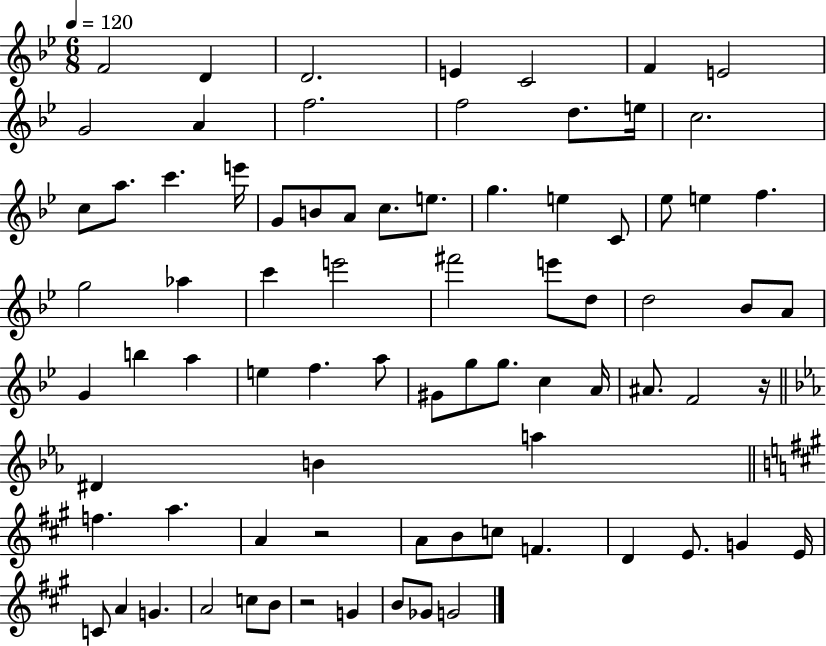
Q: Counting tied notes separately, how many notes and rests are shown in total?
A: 79